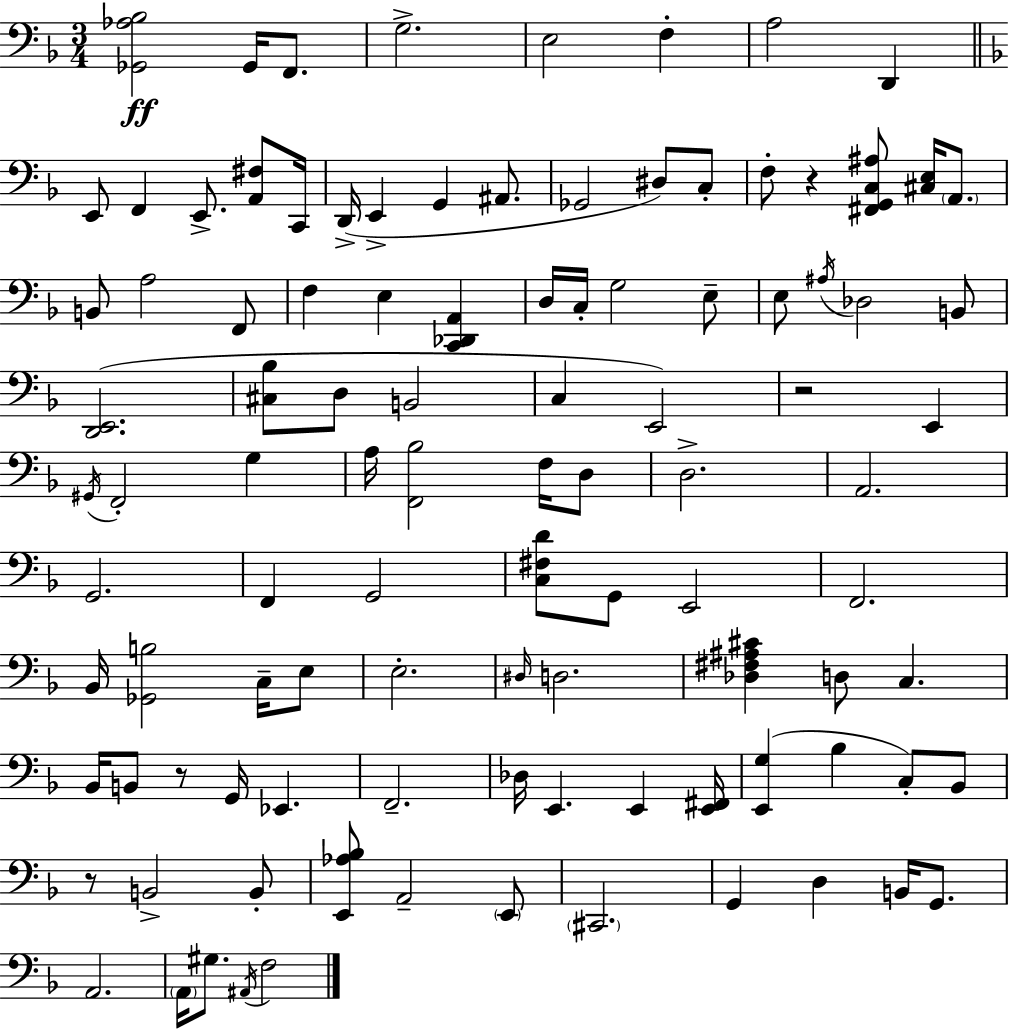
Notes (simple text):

[Gb2,Ab3,Bb3]/h Gb2/s F2/e. G3/h. E3/h F3/q A3/h D2/q E2/e F2/q E2/e. [A2,F#3]/e C2/s D2/s E2/q G2/q A#2/e. Gb2/h D#3/e C3/e F3/e R/q [F#2,G2,C3,A#3]/e [C#3,E3]/s A2/e. B2/e A3/h F2/e F3/q E3/q [C2,Db2,A2]/q D3/s C3/s G3/h E3/e E3/e {A#3/s} Db3/h B2/e [D2,E2]/h. [C#3,Bb3]/e D3/e B2/h C3/q E2/h R/h E2/q {G#2/s} F2/h G3/q A3/s [F2,Bb3]/h F3/s D3/e D3/h. A2/h. G2/h. F2/q G2/h [C3,F#3,D4]/e G2/e E2/h F2/h. Bb2/s [Gb2,B3]/h C3/s E3/e E3/h. {D#3/s} D3/h. [Db3,F#3,A#3,C#4]/q D3/e C3/q. Bb2/s B2/e R/e G2/s Eb2/q. F2/h. Db3/s E2/q. E2/q [E2,F#2]/s [E2,G3]/q Bb3/q C3/e Bb2/e R/e B2/h B2/e [E2,Ab3,Bb3]/e A2/h E2/e C#2/h. G2/q D3/q B2/s G2/e. A2/h. A2/s G#3/e. {A#2/s} F3/h